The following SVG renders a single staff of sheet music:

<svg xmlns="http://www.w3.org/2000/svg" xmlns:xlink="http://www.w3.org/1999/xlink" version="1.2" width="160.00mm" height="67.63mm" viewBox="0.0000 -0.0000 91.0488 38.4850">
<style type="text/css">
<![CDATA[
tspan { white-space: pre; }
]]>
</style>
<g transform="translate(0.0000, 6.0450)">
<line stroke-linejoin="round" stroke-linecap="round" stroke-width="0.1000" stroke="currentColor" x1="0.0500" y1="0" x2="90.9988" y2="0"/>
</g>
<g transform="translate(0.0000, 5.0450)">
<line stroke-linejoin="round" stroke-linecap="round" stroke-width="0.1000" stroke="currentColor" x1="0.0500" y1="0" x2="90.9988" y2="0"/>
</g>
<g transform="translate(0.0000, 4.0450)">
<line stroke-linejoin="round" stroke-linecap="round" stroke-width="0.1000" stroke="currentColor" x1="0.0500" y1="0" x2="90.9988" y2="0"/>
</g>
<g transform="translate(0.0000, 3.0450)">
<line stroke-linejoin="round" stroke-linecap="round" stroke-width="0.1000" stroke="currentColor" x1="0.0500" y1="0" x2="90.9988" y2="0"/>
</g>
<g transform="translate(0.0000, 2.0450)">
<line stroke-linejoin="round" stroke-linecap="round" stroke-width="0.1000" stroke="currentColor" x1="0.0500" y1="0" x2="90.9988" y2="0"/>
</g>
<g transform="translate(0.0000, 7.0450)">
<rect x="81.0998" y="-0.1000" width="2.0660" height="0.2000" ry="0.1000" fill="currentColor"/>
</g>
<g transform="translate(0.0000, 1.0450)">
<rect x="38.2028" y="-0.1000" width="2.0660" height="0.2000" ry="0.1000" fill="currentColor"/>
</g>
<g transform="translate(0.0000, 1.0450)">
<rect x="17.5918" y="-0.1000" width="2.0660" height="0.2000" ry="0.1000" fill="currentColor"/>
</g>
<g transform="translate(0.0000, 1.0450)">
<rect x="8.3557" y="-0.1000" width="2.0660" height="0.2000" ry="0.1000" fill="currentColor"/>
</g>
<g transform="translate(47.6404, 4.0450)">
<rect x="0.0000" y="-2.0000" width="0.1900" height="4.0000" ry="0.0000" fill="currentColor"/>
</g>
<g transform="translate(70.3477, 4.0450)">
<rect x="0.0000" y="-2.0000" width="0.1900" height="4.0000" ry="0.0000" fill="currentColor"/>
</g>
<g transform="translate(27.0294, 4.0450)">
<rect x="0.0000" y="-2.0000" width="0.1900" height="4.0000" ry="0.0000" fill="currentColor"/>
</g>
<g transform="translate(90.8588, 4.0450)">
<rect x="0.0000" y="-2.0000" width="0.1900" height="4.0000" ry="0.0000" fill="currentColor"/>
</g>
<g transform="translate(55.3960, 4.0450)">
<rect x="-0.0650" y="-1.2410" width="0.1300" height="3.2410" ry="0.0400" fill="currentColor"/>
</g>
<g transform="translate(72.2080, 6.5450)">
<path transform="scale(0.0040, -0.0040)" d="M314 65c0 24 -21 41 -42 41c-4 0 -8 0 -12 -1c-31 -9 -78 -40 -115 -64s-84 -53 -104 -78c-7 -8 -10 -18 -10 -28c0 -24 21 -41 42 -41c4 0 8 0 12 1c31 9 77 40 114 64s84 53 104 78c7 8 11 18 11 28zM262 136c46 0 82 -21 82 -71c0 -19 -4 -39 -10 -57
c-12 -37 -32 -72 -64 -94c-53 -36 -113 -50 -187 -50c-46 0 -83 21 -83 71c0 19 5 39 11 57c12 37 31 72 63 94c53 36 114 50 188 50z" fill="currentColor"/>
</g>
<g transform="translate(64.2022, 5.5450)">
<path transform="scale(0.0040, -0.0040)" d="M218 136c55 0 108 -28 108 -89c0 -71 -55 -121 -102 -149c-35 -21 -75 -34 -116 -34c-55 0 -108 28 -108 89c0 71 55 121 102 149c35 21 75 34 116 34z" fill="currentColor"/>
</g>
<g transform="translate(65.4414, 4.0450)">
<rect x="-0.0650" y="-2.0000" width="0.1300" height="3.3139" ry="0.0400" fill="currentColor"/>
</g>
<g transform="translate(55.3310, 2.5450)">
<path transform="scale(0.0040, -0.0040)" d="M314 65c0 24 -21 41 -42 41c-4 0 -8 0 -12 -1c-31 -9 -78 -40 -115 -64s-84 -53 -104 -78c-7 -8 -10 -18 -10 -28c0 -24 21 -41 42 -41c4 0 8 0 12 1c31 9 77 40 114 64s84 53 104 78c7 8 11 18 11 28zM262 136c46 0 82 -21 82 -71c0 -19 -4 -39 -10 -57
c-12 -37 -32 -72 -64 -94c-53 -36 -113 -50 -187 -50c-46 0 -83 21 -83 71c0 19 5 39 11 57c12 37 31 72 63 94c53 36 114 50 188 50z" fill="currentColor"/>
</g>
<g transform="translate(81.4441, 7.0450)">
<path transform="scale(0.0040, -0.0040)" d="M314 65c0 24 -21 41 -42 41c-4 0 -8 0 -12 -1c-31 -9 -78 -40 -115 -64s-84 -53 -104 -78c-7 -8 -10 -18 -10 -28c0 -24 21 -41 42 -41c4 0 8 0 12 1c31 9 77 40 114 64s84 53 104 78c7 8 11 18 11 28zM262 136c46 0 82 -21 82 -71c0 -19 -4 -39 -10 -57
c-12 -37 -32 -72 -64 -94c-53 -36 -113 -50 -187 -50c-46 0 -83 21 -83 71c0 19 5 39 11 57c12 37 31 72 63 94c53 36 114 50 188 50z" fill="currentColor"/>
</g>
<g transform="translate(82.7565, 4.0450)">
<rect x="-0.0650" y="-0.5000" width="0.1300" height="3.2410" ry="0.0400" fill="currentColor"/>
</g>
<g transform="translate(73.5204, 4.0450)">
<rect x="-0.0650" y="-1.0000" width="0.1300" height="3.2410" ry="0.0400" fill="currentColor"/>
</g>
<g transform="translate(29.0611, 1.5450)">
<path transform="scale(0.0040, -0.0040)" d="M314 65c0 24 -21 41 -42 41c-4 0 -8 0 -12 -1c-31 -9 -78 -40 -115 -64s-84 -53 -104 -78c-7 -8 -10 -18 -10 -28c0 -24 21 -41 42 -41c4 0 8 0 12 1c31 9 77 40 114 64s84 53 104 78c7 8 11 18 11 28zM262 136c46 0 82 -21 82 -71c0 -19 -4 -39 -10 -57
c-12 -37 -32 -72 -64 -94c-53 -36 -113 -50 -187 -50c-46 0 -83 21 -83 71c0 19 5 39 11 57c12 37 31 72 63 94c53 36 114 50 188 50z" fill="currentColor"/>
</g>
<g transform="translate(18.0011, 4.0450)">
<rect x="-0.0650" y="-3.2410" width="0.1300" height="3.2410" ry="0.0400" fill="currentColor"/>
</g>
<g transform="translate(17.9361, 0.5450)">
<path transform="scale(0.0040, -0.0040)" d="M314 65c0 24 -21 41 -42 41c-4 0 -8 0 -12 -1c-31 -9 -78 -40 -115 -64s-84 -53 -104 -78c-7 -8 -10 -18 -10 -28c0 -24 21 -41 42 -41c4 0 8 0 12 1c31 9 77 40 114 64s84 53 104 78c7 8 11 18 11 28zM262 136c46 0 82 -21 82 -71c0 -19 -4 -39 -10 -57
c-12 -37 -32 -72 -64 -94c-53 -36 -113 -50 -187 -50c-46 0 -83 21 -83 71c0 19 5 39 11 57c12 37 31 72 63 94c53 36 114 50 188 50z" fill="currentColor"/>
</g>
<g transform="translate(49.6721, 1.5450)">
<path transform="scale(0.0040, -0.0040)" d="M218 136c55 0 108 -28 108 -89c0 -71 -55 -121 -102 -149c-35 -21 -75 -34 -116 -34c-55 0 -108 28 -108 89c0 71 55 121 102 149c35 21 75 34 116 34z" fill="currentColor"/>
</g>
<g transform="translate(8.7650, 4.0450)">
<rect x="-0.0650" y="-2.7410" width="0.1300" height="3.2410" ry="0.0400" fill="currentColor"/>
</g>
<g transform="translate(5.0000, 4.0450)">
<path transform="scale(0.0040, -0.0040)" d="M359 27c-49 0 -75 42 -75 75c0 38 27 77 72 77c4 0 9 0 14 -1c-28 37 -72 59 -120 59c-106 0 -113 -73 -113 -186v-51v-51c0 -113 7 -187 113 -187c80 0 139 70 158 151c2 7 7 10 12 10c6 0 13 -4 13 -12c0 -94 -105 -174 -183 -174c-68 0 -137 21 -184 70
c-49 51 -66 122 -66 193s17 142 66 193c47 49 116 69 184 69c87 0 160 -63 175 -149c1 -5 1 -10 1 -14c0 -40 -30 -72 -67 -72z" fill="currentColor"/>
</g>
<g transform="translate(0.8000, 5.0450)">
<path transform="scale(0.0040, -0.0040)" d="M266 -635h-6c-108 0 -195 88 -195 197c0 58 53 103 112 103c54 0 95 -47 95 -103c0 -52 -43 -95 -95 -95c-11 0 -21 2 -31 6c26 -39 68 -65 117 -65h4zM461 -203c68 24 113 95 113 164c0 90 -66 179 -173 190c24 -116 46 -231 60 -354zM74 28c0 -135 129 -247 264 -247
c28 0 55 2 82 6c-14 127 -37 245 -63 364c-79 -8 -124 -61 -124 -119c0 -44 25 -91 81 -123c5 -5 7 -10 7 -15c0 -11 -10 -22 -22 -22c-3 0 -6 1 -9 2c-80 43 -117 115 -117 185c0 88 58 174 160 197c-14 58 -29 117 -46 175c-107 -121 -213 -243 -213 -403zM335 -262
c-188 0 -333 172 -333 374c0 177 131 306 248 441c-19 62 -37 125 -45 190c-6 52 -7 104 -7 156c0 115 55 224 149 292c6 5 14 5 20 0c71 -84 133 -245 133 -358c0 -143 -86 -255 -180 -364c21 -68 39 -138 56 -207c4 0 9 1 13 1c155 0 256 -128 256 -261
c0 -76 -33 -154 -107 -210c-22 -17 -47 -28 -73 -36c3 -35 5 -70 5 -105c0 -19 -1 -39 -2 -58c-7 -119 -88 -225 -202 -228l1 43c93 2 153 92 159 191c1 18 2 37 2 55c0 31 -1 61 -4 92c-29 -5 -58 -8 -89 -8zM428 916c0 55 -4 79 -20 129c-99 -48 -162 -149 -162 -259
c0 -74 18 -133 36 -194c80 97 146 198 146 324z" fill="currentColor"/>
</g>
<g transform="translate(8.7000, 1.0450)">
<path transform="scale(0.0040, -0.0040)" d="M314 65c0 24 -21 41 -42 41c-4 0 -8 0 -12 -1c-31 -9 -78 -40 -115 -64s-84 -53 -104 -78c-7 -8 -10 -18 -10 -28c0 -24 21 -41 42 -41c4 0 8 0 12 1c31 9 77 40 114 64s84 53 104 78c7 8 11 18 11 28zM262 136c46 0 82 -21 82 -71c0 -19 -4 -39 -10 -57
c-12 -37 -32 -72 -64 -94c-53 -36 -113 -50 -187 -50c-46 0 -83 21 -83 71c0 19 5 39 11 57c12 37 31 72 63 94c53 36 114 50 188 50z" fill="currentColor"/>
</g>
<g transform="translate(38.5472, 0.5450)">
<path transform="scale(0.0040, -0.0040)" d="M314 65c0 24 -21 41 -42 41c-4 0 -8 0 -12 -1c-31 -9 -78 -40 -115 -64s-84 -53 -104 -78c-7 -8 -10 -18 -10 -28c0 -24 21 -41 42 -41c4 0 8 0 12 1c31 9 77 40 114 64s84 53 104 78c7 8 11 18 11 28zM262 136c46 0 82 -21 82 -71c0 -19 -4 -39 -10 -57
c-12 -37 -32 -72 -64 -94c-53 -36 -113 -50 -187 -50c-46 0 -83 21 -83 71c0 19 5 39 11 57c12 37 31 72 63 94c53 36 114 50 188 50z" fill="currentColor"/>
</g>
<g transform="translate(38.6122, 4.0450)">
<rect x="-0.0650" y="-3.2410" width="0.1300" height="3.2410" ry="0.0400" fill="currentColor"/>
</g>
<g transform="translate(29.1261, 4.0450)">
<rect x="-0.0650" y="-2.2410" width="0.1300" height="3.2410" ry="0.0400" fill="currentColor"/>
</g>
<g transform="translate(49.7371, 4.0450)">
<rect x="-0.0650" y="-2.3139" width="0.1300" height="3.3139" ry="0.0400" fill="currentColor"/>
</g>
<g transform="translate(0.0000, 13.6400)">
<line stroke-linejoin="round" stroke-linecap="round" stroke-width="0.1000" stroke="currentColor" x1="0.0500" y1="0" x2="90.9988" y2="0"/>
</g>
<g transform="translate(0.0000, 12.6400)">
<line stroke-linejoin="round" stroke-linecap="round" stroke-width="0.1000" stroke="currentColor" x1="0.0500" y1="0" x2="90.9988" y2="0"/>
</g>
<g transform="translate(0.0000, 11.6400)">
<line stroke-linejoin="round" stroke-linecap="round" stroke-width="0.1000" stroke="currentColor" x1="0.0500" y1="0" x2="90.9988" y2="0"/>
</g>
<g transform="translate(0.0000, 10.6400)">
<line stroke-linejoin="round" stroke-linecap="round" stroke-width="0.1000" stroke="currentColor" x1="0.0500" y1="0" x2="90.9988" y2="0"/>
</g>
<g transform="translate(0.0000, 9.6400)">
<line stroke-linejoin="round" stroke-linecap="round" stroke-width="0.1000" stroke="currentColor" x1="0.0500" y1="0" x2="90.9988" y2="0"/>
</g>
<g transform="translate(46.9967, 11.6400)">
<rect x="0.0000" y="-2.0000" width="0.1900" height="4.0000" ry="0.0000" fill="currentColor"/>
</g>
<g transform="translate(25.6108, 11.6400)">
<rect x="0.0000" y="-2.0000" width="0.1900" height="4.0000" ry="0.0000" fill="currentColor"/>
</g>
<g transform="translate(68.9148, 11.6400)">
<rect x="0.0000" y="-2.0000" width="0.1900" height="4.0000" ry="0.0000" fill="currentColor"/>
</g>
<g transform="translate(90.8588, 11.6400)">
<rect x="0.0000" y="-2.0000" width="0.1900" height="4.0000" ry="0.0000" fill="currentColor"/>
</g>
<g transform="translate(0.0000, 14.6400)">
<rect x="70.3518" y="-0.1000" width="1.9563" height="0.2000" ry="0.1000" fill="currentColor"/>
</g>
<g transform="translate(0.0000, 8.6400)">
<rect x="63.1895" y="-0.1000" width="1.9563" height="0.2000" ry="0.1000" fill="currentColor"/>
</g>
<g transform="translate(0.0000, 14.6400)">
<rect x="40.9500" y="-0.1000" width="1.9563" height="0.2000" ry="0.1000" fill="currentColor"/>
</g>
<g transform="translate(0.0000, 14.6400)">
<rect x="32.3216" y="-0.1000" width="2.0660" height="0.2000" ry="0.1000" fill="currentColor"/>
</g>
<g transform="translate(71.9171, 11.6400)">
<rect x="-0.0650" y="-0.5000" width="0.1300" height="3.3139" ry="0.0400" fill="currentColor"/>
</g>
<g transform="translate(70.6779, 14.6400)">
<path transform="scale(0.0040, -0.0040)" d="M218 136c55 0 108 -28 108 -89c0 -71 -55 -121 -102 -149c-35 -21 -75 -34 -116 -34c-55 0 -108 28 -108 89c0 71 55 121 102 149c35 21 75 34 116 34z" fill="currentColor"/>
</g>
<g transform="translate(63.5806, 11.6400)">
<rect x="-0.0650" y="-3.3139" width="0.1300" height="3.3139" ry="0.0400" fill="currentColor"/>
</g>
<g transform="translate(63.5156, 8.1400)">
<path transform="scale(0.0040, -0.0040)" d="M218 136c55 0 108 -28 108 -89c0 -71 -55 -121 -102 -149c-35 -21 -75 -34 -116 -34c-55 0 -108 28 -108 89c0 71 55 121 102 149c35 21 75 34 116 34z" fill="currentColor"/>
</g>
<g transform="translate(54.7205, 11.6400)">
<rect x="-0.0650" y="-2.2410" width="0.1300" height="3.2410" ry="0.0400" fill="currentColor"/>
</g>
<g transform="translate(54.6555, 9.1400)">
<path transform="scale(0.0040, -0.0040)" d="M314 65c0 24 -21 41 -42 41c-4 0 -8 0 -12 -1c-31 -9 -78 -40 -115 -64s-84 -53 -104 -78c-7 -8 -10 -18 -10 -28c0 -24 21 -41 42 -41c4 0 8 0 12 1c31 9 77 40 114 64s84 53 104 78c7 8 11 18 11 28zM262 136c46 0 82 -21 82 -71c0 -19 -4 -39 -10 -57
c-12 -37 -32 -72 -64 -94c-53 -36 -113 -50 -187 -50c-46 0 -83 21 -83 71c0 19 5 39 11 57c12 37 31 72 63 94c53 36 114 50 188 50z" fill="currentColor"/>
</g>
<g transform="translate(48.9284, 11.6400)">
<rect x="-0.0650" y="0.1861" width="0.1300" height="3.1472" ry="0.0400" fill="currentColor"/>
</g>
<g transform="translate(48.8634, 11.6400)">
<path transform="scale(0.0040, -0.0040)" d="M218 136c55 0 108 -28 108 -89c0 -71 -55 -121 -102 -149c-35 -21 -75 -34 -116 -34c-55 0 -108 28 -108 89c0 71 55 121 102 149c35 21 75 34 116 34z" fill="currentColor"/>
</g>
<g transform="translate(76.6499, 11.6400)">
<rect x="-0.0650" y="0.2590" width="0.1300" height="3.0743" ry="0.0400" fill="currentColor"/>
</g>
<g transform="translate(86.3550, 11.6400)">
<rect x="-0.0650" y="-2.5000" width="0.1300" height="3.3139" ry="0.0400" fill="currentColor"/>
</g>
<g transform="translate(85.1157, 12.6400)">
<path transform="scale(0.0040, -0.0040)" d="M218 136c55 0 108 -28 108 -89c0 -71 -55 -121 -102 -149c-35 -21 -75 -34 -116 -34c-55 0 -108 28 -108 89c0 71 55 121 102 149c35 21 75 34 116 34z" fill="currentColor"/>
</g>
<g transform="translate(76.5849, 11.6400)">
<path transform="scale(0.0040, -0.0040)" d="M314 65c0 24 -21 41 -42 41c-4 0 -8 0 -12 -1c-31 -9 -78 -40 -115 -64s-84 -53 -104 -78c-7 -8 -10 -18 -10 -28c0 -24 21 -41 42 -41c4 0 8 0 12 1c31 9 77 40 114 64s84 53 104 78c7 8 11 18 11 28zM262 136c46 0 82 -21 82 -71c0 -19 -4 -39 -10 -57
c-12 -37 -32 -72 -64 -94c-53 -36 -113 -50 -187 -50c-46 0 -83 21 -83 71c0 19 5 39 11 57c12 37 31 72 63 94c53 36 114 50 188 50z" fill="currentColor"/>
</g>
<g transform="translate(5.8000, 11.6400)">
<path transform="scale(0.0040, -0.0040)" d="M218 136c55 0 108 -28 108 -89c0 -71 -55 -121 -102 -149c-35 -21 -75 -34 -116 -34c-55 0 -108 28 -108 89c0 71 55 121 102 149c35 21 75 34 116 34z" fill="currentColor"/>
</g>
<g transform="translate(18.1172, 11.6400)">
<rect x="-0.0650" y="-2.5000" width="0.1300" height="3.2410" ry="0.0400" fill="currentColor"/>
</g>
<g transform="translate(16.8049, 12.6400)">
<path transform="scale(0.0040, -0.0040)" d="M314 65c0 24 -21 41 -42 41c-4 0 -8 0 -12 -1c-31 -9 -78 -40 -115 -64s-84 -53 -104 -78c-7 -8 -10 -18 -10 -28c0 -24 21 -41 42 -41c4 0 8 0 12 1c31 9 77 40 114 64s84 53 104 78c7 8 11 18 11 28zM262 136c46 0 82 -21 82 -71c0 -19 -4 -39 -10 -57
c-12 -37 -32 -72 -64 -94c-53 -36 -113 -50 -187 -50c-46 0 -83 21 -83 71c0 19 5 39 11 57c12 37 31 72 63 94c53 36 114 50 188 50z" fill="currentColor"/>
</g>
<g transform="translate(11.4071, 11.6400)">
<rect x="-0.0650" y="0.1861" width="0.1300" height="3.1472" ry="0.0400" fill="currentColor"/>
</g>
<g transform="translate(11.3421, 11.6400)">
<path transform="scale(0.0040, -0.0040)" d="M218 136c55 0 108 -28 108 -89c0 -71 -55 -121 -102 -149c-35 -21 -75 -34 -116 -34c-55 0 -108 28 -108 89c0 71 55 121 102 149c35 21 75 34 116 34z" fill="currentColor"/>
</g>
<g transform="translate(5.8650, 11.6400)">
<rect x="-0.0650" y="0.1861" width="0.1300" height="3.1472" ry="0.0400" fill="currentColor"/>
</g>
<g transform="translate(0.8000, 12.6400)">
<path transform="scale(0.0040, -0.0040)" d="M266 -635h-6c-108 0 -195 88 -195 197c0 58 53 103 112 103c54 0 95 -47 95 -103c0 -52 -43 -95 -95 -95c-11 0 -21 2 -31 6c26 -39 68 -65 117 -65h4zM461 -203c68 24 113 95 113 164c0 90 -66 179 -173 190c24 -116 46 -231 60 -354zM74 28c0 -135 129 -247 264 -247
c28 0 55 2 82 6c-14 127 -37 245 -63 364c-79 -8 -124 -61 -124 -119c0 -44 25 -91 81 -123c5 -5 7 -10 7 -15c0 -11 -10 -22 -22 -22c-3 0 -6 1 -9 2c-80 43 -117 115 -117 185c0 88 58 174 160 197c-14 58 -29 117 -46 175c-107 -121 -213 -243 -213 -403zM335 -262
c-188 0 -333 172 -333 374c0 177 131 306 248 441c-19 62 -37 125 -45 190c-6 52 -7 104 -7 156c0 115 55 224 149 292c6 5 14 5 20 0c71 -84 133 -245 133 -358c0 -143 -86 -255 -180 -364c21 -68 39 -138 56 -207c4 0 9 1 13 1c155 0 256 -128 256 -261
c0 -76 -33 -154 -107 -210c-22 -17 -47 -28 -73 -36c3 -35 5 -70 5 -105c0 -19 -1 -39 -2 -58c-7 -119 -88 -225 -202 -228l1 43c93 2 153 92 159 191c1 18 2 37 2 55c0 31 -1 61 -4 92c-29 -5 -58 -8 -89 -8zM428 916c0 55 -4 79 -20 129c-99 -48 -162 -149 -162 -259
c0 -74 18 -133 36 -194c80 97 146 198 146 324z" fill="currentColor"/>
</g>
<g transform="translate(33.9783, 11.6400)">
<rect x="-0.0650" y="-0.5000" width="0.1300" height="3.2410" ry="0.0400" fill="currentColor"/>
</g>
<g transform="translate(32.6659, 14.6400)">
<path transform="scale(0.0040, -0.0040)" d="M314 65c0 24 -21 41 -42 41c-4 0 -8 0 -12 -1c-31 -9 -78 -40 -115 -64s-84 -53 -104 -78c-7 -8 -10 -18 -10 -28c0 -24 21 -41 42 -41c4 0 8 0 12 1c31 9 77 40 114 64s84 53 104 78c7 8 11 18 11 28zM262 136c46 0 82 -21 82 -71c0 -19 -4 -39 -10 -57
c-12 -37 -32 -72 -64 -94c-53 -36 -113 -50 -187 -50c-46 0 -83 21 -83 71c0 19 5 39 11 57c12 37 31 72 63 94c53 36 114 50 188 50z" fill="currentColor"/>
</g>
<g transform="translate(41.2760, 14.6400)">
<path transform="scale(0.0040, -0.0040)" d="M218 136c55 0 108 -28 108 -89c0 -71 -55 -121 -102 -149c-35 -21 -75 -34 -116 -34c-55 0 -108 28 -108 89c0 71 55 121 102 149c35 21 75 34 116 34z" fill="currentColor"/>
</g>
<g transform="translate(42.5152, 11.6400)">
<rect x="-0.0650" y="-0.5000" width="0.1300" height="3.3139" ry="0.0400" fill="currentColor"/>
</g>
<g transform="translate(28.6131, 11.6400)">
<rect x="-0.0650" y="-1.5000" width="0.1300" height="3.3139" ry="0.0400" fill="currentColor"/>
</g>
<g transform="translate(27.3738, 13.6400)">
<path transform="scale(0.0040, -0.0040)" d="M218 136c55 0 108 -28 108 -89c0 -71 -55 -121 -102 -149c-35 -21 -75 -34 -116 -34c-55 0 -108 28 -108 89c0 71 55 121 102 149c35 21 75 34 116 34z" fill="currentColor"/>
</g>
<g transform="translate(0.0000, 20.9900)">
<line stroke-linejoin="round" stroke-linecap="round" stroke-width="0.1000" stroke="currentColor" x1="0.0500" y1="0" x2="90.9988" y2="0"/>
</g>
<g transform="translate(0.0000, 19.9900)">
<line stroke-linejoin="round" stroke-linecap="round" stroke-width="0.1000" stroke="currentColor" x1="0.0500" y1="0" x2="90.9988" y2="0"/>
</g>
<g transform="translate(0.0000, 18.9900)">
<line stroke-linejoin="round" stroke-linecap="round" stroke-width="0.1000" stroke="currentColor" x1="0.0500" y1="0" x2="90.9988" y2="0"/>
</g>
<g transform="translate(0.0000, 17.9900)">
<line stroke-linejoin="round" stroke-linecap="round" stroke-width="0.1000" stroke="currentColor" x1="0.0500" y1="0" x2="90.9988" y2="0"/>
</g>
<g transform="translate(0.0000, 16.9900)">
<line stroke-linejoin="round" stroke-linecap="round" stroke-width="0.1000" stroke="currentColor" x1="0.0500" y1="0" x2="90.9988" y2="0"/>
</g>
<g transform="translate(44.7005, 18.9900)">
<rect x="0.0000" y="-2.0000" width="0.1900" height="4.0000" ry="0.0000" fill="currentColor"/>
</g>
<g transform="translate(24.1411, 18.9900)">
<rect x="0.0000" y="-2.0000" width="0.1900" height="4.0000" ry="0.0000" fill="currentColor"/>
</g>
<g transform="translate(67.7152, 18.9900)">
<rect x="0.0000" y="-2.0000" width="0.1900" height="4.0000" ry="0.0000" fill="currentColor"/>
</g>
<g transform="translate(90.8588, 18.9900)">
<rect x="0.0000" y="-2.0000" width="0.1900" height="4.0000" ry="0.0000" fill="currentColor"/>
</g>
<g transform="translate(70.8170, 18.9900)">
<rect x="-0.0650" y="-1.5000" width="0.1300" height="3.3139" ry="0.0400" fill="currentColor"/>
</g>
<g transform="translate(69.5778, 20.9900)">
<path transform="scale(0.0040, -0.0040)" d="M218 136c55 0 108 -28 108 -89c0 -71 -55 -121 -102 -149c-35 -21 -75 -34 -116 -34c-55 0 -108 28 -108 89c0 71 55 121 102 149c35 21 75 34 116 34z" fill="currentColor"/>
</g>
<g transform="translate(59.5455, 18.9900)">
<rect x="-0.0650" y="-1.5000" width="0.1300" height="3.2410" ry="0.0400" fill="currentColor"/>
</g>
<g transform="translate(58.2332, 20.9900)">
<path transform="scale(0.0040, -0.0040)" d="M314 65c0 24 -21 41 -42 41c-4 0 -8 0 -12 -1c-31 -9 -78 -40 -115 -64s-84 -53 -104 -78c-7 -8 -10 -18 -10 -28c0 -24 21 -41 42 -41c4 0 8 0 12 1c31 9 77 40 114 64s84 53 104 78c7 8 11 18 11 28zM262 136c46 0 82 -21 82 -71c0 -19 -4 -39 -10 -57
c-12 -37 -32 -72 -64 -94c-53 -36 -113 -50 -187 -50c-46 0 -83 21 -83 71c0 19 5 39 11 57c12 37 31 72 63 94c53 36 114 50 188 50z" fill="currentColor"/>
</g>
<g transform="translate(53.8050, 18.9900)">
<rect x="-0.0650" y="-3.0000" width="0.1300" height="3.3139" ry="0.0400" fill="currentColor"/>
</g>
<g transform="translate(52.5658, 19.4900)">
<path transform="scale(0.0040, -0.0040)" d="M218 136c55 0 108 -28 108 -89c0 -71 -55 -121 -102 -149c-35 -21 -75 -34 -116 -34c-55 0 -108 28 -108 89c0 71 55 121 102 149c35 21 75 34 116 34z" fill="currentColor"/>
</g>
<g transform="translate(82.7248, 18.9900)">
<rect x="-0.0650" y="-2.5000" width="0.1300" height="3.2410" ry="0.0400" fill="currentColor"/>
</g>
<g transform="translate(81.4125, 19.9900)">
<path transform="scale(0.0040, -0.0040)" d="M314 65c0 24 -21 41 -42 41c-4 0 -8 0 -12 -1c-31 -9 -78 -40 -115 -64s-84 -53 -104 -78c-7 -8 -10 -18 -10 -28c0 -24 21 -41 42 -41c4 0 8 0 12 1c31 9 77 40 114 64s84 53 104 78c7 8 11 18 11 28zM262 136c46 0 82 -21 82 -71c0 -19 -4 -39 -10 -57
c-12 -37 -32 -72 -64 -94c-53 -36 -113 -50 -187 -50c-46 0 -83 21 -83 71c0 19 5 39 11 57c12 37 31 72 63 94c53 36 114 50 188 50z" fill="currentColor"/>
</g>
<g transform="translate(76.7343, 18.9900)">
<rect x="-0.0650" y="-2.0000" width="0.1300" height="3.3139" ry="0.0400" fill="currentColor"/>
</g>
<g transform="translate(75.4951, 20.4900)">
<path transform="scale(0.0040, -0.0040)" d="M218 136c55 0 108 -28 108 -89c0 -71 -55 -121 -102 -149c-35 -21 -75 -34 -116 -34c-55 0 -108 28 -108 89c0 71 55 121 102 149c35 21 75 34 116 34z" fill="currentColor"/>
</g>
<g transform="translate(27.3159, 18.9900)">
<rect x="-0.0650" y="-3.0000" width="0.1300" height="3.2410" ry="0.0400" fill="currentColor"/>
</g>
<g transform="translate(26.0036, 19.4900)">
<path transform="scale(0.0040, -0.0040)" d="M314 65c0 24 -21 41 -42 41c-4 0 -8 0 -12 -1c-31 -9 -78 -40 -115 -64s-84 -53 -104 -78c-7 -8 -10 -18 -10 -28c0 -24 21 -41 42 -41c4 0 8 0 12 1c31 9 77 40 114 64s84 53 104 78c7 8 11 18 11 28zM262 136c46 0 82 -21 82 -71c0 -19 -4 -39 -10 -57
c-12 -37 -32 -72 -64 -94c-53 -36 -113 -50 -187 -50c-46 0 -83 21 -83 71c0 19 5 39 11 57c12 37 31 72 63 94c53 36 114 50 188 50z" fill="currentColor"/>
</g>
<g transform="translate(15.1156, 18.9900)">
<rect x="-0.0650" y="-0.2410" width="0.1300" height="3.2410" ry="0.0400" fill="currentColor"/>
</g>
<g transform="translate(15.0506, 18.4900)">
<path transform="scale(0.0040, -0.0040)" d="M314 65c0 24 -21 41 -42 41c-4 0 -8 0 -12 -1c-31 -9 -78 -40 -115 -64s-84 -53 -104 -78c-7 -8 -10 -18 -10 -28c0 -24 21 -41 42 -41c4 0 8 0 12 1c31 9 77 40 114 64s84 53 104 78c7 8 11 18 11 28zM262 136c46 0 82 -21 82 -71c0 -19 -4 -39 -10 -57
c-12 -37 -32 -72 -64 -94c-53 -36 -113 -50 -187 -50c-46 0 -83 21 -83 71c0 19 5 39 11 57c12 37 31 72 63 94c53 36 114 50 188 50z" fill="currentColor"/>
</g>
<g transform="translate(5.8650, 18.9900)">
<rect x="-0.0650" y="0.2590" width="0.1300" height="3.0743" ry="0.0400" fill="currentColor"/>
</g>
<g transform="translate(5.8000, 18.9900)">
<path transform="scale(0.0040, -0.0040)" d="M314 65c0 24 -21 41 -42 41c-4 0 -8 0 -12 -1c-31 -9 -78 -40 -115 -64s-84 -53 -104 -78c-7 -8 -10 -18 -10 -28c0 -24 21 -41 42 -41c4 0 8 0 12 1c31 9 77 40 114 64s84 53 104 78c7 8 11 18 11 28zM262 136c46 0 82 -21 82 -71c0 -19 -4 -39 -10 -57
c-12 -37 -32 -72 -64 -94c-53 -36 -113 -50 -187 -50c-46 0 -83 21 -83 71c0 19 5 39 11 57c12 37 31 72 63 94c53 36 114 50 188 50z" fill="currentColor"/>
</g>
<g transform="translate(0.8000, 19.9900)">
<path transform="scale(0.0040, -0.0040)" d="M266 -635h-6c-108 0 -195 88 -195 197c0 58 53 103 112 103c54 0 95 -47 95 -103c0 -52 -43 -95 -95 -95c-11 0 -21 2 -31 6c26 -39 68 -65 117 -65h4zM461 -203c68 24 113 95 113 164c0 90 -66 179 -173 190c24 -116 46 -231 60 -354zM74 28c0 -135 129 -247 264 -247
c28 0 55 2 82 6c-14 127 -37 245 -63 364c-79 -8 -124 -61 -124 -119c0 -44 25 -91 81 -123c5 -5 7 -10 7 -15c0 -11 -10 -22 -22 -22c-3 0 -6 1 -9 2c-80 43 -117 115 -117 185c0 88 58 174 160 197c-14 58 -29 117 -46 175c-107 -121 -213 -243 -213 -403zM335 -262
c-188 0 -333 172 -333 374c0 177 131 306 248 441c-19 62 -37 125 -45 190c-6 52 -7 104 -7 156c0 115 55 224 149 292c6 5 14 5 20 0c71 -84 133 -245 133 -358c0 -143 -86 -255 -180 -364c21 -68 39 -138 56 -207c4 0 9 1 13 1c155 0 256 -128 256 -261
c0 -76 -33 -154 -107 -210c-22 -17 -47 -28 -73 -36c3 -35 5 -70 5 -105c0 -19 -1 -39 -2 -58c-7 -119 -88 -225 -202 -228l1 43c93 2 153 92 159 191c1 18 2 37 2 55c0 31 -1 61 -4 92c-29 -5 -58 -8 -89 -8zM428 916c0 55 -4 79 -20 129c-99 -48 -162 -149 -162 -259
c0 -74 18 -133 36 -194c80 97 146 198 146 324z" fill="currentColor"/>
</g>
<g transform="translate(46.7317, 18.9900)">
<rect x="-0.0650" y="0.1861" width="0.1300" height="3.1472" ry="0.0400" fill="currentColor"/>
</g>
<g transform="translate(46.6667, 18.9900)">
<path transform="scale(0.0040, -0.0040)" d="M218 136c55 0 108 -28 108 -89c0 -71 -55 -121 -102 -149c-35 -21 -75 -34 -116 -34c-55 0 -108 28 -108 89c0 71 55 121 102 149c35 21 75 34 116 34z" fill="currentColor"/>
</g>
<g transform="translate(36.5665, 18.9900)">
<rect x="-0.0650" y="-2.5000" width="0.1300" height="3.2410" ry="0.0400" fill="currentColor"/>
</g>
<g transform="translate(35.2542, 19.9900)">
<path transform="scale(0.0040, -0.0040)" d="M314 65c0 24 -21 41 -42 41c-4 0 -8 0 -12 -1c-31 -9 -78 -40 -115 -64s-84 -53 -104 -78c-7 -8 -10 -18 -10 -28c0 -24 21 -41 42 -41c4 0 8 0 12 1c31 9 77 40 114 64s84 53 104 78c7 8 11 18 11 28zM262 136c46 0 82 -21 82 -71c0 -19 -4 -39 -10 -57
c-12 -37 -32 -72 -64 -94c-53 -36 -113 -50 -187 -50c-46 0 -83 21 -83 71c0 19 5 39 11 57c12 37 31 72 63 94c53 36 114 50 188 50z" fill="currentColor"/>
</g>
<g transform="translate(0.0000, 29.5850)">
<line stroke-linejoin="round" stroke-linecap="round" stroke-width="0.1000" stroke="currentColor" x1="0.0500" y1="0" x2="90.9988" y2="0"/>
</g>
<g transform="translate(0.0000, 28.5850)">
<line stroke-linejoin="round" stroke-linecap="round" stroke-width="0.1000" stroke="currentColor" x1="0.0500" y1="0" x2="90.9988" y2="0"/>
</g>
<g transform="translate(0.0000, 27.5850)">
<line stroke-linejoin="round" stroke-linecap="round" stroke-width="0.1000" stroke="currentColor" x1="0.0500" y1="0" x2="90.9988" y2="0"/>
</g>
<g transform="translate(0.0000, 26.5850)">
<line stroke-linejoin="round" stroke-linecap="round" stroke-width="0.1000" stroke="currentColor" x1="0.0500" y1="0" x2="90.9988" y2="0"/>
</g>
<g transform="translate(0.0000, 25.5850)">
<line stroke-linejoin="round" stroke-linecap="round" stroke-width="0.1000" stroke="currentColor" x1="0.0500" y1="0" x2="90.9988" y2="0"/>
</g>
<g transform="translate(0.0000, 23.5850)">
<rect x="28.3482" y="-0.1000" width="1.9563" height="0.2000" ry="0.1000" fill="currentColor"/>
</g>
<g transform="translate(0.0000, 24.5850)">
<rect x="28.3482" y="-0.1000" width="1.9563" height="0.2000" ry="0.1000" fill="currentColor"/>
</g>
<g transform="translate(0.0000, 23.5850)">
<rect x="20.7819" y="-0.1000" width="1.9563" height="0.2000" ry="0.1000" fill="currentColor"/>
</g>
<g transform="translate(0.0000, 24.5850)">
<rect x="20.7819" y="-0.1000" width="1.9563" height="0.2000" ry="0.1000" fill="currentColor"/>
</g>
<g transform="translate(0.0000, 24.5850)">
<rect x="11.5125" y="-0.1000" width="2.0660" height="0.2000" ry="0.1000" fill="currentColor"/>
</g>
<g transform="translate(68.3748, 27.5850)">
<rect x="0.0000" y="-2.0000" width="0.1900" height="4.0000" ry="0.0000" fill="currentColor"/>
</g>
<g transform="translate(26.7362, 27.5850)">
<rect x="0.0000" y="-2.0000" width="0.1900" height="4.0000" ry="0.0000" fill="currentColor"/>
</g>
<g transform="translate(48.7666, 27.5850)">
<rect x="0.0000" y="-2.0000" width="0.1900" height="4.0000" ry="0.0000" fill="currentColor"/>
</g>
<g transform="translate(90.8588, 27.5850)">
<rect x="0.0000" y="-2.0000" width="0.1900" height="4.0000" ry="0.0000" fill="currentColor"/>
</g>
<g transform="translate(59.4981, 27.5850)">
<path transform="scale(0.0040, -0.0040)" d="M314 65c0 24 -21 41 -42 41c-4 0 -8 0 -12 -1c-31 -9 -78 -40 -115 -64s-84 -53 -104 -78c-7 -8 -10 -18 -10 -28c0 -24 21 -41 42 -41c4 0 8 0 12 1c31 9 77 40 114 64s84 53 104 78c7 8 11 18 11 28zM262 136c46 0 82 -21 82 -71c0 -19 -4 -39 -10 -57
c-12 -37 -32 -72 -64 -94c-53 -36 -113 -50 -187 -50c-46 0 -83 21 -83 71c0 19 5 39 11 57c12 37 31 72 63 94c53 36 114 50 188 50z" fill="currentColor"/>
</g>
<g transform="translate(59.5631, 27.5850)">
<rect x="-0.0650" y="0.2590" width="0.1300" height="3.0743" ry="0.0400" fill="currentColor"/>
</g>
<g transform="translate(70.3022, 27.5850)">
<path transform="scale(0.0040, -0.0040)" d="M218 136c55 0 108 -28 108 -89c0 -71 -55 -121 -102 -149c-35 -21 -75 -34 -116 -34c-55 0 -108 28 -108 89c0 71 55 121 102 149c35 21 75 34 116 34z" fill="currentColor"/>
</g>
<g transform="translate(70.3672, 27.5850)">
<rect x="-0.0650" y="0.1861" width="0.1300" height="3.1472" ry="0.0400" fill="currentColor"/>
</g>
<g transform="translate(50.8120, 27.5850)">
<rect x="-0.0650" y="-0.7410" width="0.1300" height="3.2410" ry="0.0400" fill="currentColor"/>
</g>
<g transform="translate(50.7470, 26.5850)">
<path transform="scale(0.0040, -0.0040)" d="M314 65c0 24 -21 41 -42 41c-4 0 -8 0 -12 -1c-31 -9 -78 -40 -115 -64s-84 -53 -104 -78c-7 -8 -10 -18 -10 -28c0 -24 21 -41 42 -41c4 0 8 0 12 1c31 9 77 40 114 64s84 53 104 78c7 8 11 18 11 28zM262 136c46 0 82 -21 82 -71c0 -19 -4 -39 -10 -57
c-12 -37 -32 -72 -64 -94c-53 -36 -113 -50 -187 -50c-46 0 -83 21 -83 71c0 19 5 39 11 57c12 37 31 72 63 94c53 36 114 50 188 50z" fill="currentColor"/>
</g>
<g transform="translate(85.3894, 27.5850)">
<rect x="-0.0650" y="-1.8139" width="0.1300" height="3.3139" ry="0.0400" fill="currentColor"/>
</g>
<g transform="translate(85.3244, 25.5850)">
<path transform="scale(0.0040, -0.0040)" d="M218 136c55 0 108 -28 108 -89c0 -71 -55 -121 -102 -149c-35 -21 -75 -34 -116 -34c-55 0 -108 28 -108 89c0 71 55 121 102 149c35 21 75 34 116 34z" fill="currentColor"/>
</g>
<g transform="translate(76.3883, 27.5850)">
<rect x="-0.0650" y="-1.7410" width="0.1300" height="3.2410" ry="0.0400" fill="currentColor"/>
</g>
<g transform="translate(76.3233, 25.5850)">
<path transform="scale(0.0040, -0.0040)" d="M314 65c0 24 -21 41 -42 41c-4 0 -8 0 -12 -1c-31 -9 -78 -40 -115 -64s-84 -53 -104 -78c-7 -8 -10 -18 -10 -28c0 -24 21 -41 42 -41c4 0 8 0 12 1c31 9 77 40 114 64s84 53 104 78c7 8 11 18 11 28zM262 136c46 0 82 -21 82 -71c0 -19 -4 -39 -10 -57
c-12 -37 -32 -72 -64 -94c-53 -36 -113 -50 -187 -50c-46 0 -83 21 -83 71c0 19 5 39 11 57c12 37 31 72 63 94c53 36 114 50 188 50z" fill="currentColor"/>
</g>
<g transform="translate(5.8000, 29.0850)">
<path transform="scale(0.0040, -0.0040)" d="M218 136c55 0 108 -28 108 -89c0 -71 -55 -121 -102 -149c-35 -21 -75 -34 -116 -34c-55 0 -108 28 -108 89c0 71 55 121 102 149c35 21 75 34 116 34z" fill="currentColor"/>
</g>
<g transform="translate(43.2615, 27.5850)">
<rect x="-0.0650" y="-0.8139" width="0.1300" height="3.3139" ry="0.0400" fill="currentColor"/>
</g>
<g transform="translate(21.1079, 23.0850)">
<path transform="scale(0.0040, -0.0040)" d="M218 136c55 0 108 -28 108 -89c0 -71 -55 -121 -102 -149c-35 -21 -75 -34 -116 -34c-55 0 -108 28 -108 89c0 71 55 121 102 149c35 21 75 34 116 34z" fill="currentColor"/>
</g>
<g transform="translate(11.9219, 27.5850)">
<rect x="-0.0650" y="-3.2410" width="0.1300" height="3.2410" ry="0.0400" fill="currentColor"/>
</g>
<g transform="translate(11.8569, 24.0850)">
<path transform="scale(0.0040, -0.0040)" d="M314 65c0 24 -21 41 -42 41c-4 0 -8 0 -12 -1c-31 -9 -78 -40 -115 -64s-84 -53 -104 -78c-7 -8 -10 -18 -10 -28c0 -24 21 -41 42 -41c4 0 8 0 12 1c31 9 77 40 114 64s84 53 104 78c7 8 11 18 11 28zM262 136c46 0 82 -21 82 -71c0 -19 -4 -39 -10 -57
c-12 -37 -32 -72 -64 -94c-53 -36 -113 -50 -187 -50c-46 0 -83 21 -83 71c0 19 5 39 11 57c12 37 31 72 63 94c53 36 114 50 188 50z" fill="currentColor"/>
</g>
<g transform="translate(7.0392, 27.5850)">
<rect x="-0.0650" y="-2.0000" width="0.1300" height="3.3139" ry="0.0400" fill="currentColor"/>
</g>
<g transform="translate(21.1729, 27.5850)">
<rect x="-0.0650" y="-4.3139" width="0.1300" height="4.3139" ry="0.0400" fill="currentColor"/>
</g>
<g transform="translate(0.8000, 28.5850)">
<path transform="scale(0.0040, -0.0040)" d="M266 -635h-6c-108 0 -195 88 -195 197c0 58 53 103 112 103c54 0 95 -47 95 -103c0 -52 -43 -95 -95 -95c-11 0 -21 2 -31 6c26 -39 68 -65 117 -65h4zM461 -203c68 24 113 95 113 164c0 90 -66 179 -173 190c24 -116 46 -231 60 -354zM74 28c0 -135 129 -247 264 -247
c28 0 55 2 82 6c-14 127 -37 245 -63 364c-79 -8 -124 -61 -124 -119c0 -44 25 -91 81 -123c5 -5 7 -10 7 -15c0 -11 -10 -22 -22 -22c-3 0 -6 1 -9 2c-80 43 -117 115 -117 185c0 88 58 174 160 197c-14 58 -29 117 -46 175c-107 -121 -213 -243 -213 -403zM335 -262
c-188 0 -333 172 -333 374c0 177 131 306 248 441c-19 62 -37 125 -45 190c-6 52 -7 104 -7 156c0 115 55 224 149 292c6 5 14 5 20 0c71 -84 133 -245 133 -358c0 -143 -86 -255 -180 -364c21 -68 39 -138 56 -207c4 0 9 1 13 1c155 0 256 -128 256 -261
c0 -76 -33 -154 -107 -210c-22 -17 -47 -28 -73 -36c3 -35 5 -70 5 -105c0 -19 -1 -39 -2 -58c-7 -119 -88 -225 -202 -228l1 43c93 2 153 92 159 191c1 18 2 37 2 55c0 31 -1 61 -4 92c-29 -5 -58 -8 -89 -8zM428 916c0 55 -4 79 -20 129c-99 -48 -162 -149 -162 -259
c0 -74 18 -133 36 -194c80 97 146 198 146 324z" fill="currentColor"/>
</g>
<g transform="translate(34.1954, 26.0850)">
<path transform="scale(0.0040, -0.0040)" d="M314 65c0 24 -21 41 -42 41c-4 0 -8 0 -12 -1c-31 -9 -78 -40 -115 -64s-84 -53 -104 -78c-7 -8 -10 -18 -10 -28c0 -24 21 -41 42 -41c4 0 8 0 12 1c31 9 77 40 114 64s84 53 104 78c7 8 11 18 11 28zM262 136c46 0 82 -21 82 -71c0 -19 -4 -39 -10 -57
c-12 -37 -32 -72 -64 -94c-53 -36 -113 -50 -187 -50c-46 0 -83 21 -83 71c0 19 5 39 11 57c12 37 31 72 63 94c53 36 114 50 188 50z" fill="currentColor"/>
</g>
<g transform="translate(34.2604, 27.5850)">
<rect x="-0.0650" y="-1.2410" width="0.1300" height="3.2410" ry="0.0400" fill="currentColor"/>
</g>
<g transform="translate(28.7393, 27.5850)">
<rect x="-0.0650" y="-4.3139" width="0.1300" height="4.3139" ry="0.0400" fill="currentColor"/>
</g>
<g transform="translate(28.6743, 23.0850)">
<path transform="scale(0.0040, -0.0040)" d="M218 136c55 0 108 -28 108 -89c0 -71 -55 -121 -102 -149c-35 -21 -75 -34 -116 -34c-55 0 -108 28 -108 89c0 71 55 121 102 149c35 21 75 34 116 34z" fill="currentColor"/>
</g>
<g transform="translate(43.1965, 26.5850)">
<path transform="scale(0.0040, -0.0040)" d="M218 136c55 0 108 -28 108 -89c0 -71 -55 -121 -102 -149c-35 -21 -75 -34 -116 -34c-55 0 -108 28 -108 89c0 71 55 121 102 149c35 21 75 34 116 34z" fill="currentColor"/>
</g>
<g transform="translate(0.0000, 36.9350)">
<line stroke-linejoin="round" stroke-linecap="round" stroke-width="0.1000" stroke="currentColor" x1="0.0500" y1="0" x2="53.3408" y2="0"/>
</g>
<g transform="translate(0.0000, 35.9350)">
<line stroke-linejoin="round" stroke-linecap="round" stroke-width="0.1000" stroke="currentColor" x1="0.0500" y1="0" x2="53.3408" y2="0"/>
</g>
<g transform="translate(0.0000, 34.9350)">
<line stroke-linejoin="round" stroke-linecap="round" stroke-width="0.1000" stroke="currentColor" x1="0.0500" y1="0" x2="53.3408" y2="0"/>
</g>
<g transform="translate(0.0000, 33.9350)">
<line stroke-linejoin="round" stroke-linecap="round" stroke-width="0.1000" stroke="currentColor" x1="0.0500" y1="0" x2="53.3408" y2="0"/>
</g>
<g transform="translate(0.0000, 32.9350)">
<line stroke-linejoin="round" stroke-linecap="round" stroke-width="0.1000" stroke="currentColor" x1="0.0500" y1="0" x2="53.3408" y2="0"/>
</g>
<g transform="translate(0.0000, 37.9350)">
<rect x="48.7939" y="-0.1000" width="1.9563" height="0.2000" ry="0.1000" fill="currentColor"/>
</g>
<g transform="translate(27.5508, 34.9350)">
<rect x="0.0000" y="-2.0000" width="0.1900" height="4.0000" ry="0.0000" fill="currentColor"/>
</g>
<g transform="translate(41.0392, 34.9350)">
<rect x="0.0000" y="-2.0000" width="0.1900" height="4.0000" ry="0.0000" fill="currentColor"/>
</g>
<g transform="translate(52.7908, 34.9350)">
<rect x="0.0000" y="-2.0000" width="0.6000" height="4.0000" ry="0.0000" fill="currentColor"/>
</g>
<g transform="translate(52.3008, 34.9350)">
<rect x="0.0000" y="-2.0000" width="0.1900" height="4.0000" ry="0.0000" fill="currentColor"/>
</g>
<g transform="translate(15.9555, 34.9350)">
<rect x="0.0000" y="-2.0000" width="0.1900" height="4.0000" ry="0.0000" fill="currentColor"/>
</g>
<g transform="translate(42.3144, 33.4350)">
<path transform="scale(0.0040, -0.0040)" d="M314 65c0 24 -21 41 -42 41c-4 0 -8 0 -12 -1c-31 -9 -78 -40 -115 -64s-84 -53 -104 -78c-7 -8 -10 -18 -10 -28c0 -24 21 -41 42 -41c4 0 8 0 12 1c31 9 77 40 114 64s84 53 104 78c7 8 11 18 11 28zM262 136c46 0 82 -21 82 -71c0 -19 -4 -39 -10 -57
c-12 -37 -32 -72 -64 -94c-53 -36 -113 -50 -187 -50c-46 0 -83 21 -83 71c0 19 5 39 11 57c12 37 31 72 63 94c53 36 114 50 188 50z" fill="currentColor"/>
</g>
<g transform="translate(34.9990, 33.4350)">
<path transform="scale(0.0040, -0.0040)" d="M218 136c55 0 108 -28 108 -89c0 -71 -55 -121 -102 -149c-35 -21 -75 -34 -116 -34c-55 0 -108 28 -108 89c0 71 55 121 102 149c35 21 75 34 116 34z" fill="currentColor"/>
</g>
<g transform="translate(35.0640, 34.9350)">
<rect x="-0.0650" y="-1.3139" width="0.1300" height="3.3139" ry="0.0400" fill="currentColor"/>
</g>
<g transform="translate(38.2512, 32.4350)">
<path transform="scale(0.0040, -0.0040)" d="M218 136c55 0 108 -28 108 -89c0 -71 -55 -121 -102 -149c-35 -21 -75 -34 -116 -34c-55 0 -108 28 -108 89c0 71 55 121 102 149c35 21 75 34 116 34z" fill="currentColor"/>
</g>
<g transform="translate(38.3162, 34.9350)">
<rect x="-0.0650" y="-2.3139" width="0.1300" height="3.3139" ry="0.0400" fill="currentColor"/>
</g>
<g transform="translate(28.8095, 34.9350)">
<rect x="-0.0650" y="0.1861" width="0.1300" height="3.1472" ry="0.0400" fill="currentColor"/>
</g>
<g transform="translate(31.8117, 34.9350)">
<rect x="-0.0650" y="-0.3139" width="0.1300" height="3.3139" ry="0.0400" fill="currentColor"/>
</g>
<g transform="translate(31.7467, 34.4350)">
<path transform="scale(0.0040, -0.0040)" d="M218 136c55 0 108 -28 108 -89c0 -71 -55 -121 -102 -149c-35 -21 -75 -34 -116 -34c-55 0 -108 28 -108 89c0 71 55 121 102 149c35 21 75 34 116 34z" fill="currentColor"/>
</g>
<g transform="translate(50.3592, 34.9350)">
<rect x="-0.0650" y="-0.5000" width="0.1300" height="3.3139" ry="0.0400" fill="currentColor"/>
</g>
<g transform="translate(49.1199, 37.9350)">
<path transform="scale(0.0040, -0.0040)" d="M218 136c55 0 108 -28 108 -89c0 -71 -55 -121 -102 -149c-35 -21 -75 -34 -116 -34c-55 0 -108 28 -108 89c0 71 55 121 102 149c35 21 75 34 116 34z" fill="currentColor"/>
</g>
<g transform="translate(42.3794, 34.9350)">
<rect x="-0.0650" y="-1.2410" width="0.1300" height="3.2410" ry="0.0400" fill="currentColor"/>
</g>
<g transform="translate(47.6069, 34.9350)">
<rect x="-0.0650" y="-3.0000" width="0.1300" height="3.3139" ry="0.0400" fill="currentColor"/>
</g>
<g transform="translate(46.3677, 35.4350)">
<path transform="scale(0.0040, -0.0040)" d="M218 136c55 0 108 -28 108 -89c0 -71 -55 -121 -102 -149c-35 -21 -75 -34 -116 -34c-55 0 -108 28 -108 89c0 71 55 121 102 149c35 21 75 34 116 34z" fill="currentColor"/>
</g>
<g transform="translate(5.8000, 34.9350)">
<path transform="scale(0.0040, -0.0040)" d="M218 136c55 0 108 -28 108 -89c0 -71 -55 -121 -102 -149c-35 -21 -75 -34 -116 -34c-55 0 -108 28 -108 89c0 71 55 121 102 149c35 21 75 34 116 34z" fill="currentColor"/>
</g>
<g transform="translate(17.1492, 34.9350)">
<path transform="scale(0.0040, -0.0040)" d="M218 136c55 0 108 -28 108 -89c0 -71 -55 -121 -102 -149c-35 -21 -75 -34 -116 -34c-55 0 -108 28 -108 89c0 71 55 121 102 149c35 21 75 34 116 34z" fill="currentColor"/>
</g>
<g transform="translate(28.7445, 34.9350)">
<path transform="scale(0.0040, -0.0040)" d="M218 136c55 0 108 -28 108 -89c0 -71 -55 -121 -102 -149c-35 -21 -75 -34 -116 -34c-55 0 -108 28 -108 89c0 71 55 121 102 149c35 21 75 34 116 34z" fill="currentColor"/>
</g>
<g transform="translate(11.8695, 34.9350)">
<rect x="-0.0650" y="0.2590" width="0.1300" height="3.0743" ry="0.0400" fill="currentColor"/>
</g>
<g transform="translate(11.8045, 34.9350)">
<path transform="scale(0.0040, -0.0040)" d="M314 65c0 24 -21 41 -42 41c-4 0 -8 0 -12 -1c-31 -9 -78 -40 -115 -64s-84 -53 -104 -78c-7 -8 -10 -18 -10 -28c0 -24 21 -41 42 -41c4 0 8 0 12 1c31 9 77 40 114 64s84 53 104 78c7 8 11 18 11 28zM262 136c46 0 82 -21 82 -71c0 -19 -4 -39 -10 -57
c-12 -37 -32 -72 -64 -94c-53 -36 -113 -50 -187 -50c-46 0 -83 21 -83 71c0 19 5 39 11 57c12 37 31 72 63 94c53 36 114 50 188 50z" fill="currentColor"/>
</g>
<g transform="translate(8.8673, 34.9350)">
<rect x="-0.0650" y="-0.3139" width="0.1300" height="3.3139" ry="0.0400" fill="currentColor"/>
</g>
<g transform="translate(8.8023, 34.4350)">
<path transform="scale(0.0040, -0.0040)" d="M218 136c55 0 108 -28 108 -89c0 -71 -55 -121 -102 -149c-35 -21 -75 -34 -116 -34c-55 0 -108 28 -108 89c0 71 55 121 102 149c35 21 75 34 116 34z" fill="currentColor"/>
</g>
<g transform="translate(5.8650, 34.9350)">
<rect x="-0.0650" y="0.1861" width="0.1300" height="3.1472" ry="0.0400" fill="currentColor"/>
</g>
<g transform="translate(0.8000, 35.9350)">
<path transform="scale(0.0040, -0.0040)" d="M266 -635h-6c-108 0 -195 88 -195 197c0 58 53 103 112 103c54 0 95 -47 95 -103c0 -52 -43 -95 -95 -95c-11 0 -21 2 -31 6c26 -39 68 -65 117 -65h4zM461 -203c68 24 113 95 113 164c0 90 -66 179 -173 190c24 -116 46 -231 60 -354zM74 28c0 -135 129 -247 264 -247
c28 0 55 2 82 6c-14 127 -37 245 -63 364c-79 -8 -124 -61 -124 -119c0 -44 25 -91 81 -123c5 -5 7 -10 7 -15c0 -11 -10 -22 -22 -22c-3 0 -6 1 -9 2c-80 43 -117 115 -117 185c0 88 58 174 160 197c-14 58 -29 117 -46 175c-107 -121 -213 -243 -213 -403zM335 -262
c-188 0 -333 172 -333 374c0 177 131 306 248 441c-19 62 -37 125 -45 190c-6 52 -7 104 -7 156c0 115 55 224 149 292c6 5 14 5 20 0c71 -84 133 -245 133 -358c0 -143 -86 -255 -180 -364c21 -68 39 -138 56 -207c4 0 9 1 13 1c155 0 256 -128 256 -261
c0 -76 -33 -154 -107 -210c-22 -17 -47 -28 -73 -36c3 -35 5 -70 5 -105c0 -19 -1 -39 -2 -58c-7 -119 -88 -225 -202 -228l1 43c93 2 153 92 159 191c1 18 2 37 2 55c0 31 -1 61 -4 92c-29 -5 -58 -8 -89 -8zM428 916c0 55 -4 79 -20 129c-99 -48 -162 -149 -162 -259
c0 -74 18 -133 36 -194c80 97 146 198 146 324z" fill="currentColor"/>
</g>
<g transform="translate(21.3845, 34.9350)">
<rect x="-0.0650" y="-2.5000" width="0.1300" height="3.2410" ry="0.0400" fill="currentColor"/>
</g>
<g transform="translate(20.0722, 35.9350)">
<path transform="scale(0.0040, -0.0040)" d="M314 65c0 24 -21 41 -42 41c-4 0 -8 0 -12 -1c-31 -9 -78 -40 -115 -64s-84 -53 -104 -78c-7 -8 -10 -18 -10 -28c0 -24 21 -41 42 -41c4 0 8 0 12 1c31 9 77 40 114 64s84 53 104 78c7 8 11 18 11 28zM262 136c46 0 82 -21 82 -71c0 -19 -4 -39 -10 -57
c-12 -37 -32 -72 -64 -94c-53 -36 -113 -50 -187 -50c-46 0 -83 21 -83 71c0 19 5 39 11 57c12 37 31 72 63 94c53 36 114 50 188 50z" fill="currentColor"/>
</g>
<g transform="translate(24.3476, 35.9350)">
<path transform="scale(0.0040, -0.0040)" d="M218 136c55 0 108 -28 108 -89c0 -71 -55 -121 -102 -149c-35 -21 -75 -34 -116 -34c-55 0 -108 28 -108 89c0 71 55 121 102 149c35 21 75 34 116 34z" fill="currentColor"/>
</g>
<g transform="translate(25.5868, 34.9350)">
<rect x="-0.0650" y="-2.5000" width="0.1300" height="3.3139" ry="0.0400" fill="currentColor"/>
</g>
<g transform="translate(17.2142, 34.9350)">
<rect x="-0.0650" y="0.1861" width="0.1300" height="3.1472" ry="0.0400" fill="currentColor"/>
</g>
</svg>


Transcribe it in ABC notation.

X:1
T:
M:C
L:1/8
K:C
a4 b4 | g4 b4 | g2 e4 F2 | D4 C4 |
B2 B2 G4 | E2 C4 C2 | B2 g4 b2 | C2 B4 G2 |
B4 c4 | A4 G4 | B2 A2 E4 | E2 F2 G4 |
F2 b4 d'2 | d'2 e4 d2 | d4 B4 | B2 f4 f2 |
B2 c2 B4 | B2 G4 G2 | B2 c2 e2 g2 | e4 A2 C2 |]